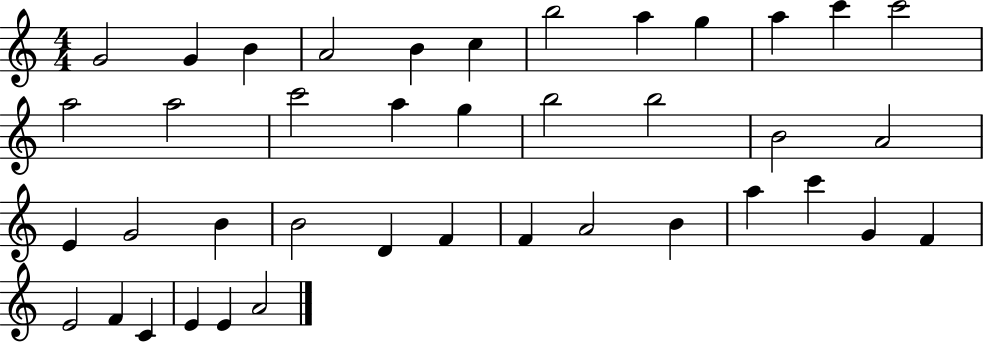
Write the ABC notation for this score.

X:1
T:
M:4/4
L:1/8
K:C
G4 G2 B2 | A4 B2 c2 | b4 a2 g2 | a2 c'2 c'4 |
a4 a4 | c'4 a2 g2 | b4 b4 | B4 A4 |
E2 G4 B2 | B4 D2 F2 | F2 A4 B2 | a2 c'2 G2 F2 |
E4 F2 C2 | E2 E2 A4 |]